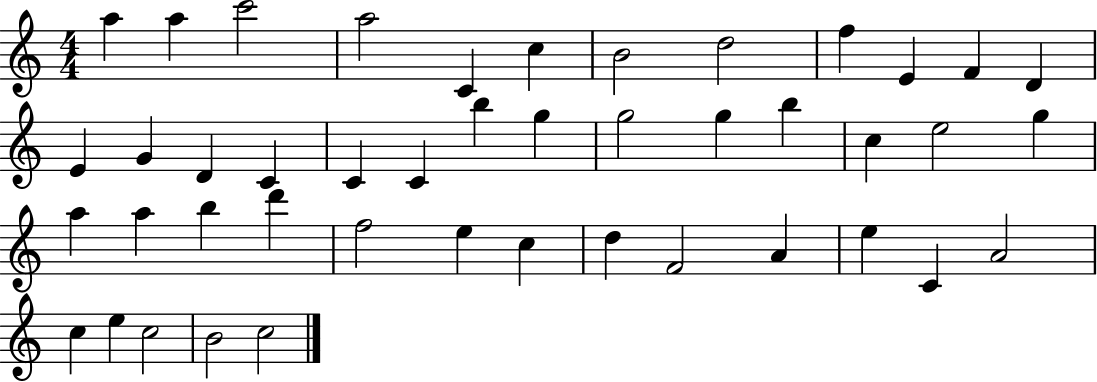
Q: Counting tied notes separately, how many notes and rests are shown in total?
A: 44